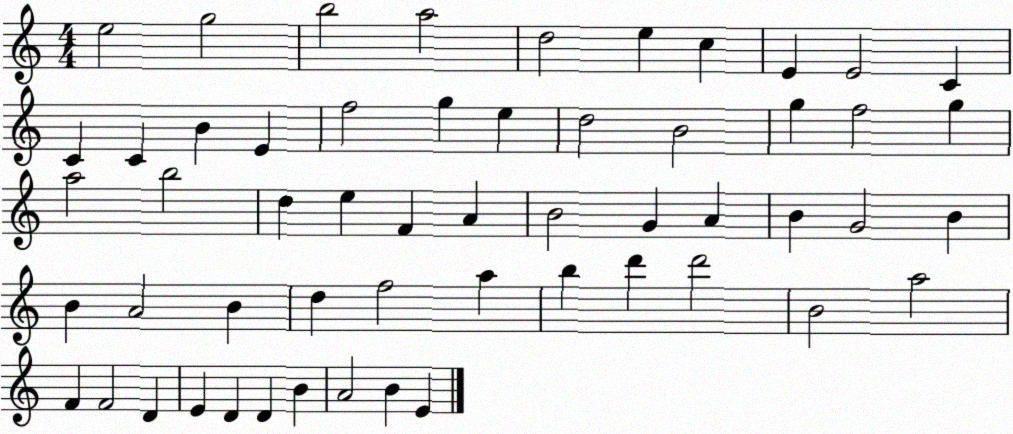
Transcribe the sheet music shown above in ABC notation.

X:1
T:
M:4/4
L:1/8
K:C
e4 g4 | b4 a4 | d4 e2 c2 | E2 E4 C2 |
C2 C2 B2 E2 | f4 g2 e2 | d4 B4 | g2 f4 g2 |
a4 b4 | d2 e2 F2 A2 | B4 G2 A2 | B2 G4 B2 |
B2 A4 B2 | d2 f4 a2 | b2 d'2 d'4 | B4 a4 |
F2 F4 D2 | E2 D2 D2 B2 | A4 B2 E2 |]